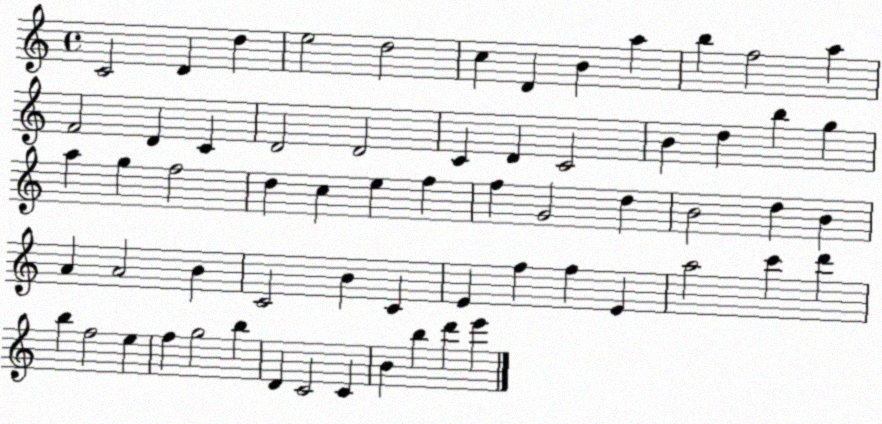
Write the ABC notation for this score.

X:1
T:
M:C
L:1/8
K:C
C4 D2 d2 | e4 d4 | c2 D2 B2 a2 | b2 f4 a2 |
F4 D2 C2 | D4 D4 | C2 D2 C4 | B2 d2 b2 g2 |
a2 g2 f4 | d2 c2 e2 f2 | f2 G4 d2 | B4 d2 B2 |
A2 A4 B2 | C4 B2 C2 | E2 f2 f2 E2 | a4 c'2 d'2 |
b2 f4 e2 | f2 g4 b2 | D2 C4 C2 | B2 b2 d'2 e'2 |]